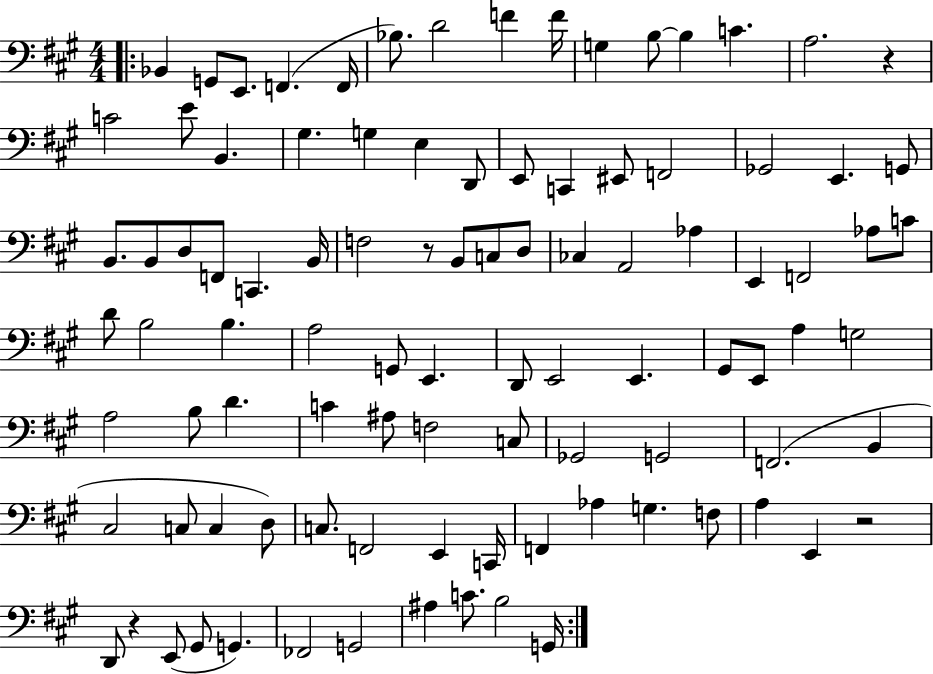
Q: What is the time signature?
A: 4/4